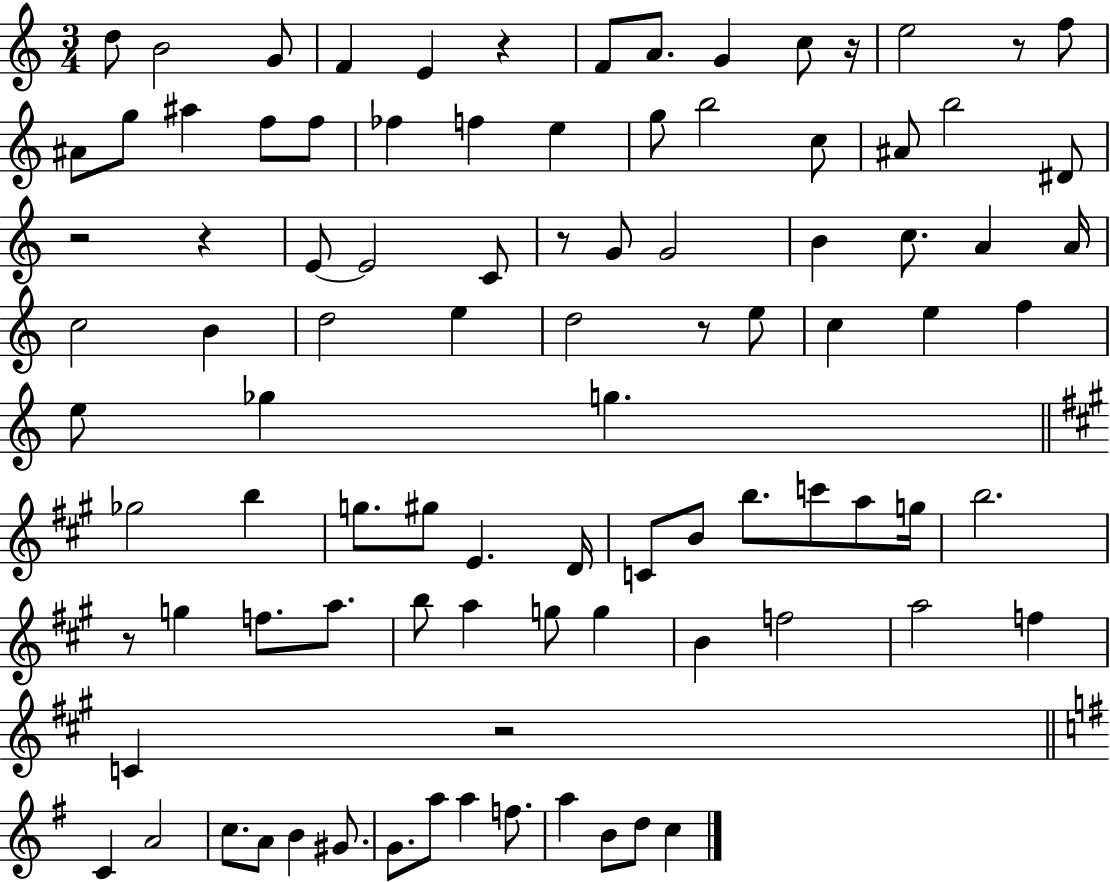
X:1
T:
M:3/4
L:1/8
K:C
d B4 G | F2 E2 z2 | F A3/2 G2 c z/2 | e4 z f |
^A g ^a2 f f | _f2 =f2 e2 | g b4 c | ^A b4 ^D |
z4 z2 | E- E4 C | z G G4 | B2 c3/2 A2 A/2 |
c4 B2 | d4 e2 | d4 z e | c2 e2 f2 |
e _g2 =g3 ||
K:A
_g4 b2 | =g3/2 ^g E3 D/2 | =C B b3/2 =c' a =g/2 | b6 |
z =g2 =f3/2 a3/2 | b a2 =g =g2 | B2 =f4 | a4 =f2 |
=C2 z4 ||
K:Em
C2 A4 | c3/2 A B2 ^G3/2 | G3/2 a a2 =f3/2 | a2 B d c2 |]